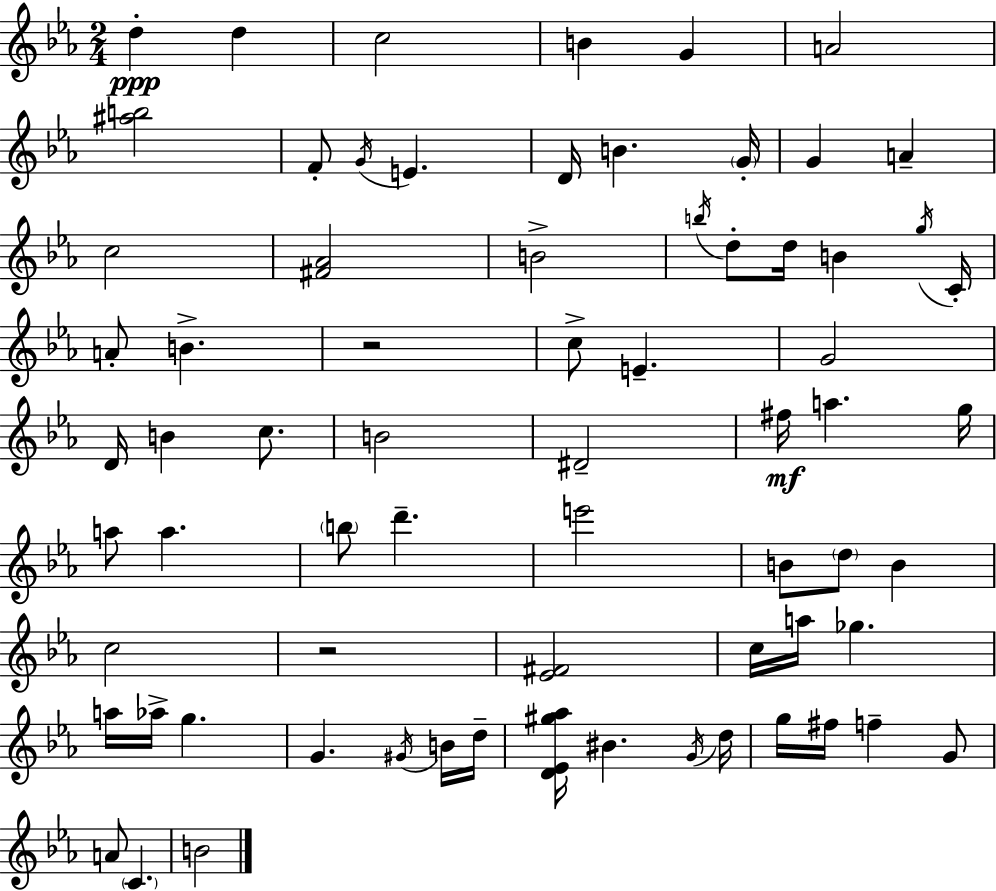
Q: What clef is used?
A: treble